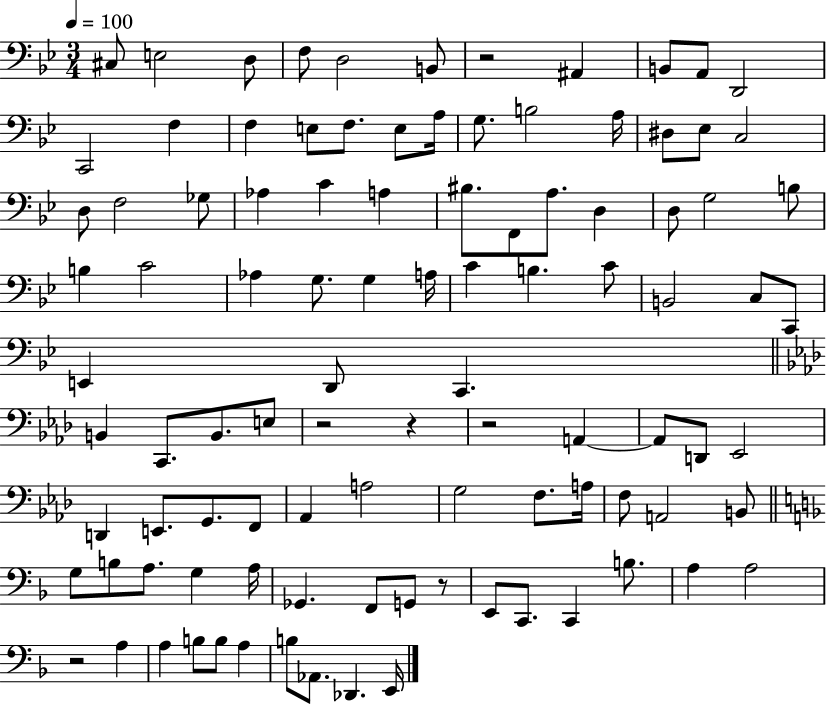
{
  \clef bass
  \numericTimeSignature
  \time 3/4
  \key bes \major
  \tempo 4 = 100
  cis8 e2 d8 | f8 d2 b,8 | r2 ais,4 | b,8 a,8 d,2 | \break c,2 f4 | f4 e8 f8. e8 a16 | g8. b2 a16 | dis8 ees8 c2 | \break d8 f2 ges8 | aes4 c'4 a4 | bis8. f,8 a8. d4 | d8 g2 b8 | \break b4 c'2 | aes4 g8. g4 a16 | c'4 b4. c'8 | b,2 c8 c,8 | \break e,4 d,8 c,4. | \bar "||" \break \key aes \major b,4 c,8. b,8. e8 | r2 r4 | r2 a,4~ | a,8 d,8 ees,2 | \break d,4 e,8. g,8. f,8 | aes,4 a2 | g2 f8. a16 | f8 a,2 b,8 | \break \bar "||" \break \key f \major g8 b8 a8. g4 a16 | ges,4. f,8 g,8 r8 | e,8 c,8. c,4 b8. | a4 a2 | \break r2 a4 | a4 b8 b8 a4 | b8 aes,8. des,4. e,16 | \bar "|."
}